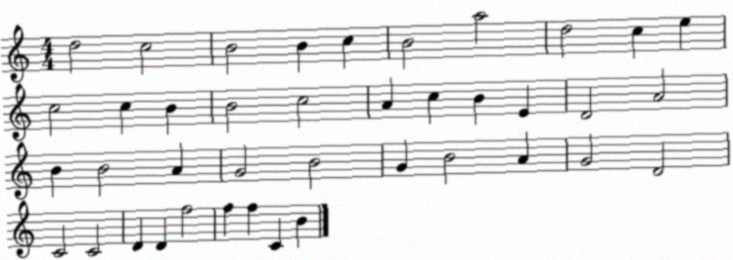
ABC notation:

X:1
T:
M:4/4
L:1/8
K:C
d4 c4 | B4 B2 c2 | B4 a4 | d4 c2 e2 |
c4 c2 B2 | B4 c4 | A2 c2 B2 E2 | D4 A4 |
B2 B4 A2 | G4 B4 | G2 B4 A2 | G4 D4 |
C4 C4 | D2 D2 f4 | f2 f2 C2 B2 |]